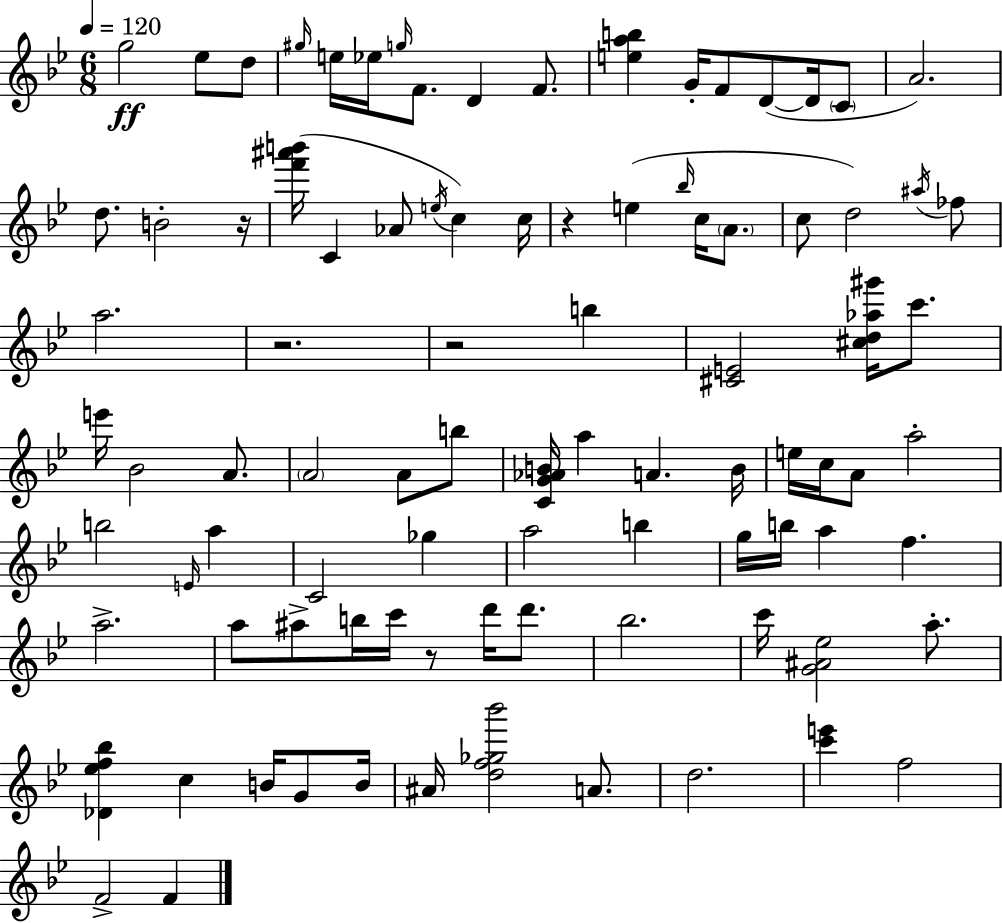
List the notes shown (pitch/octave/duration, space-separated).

G5/h Eb5/e D5/e {G#5/s} E5/s Eb5/s {G5/s} F4/e. D4/q F4/e. [E5,A5,B5]/q G4/s F4/e D4/e D4/s C4/e A4/h. D5/e. B4/h R/s [F6,A#6,B6]/s C4/q Ab4/e {E5/s} C5/q C5/s R/q E5/q {Bb5/s} C5/s A4/e. C5/e D5/h {A#5/s} Fb5/e A5/h. R/h. R/h B5/q [C#4,E4]/h [C#5,D5,Ab5,G#6]/s C6/e. E6/s Bb4/h A4/e. A4/h A4/e B5/e [C4,G4,Ab4,B4]/s A5/q A4/q. B4/s E5/s C5/s A4/e A5/h B5/h {E4/s} A5/q C4/h Gb5/q A5/h B5/q G5/s B5/s A5/q F5/q. A5/h. A5/e A#5/e B5/s C6/s R/e D6/s D6/e. Bb5/h. C6/s [G4,A#4,Eb5]/h A5/e. [Db4,Eb5,F5,Bb5]/q C5/q B4/s G4/e B4/s A#4/s [D5,F5,Gb5,Bb6]/h A4/e. D5/h. [C6,E6]/q F5/h F4/h F4/q